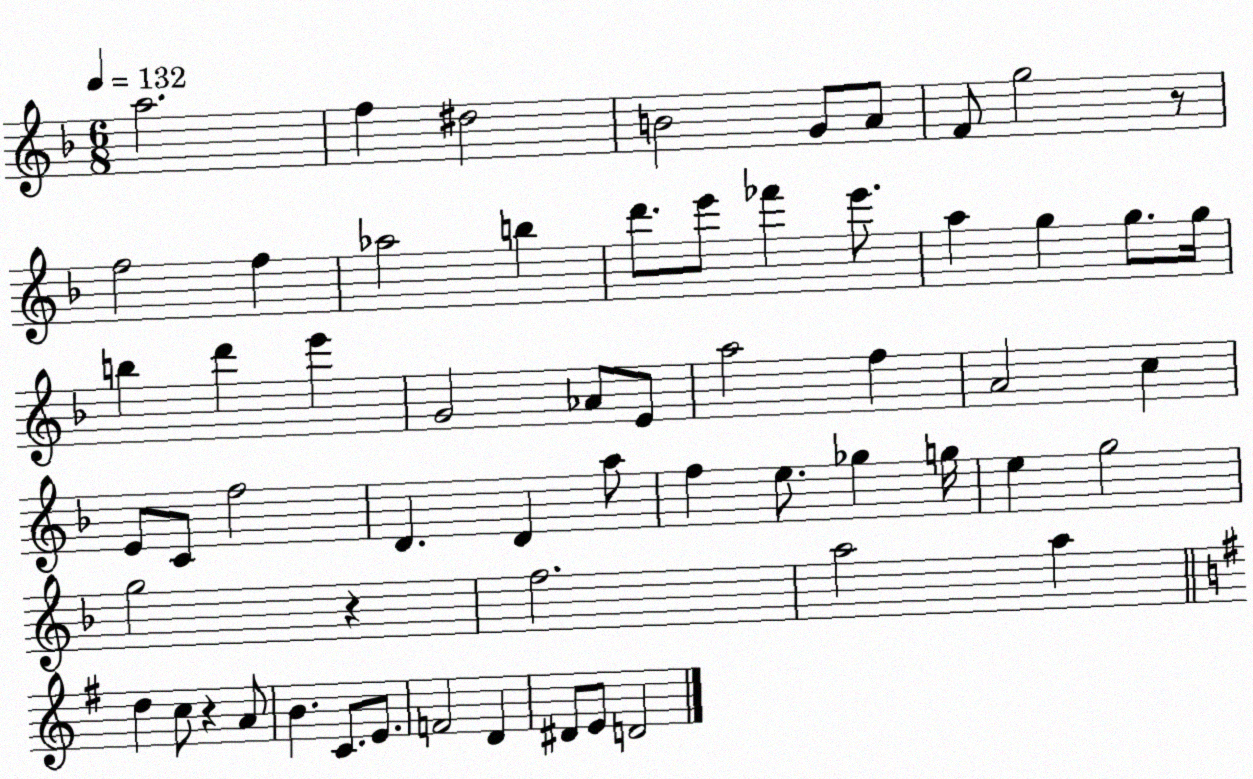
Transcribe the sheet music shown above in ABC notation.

X:1
T:
M:6/8
L:1/8
Q:1/4=132
K:F
a6 | f2 ^d4 | =B4 G A | F g4 z |
f4 f2 | _a4 =b2 | d'3/2 e' _f'2 e'3/2 | a2 g2 g3/2 g/2 |
=b2 d'2 e'2 | G4 _A E | a4 f2 | A4 c2 |
E C f4 | D3 D2 a | f2 e3/2 _g2 =g/2 | e2 g4 |
g4 z2 | f6 | a4 a2 ||
K:Em
d2 c z2 A | B3 C3/2 E3/2 | =F4 D2 | ^D E =D4 |]